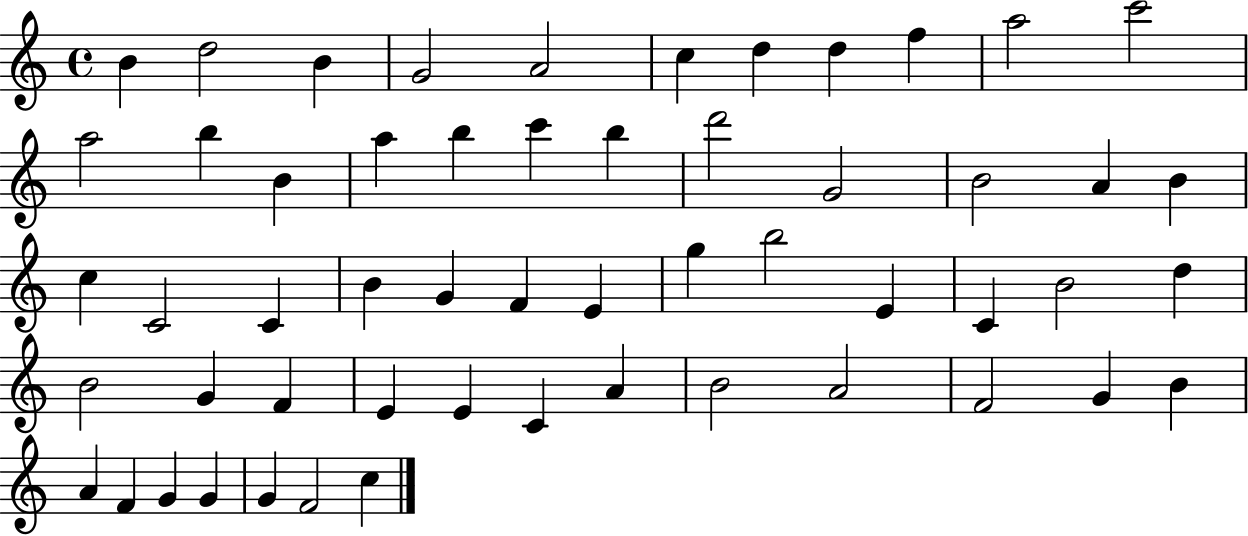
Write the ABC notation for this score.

X:1
T:
M:C
L:1/8
K:C
B2 d4 B2 | G4 A4 | c2 d2 d2 f2 | a4 c'4 |
a4 b2 B2 | a2 b2 c'2 b2 | d'4 G4 | B4 A2 B2 |
c2 C4 C2 | B2 G2 F2 E2 | g2 b4 E2 | C2 B4 d2 |
B4 G2 F2 | E2 E2 C2 A2 | B4 A4 | F4 G2 B2 |
A2 F2 G2 G2 | G2 F4 c2 |]